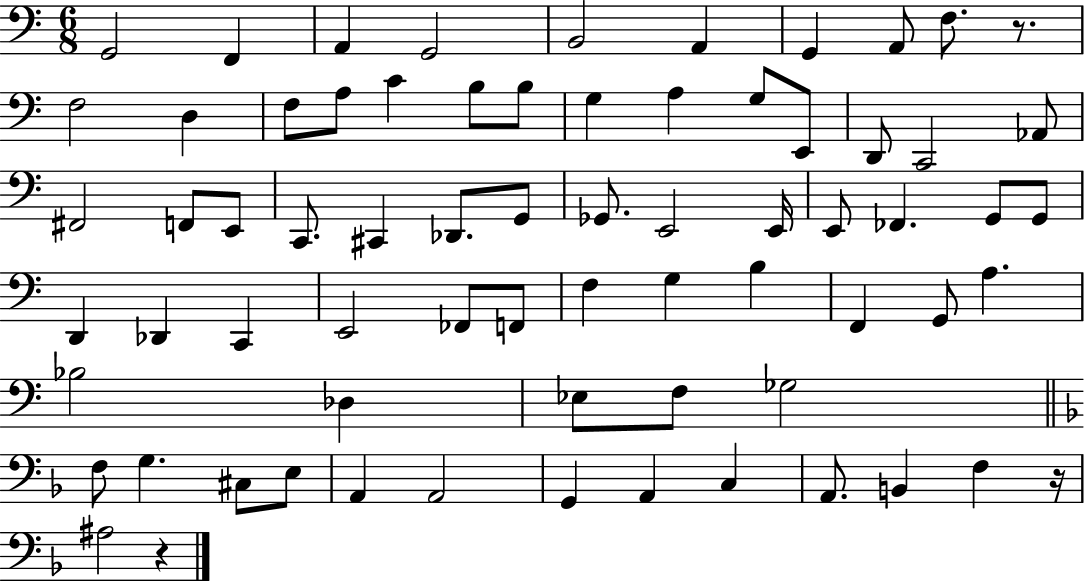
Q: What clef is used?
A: bass